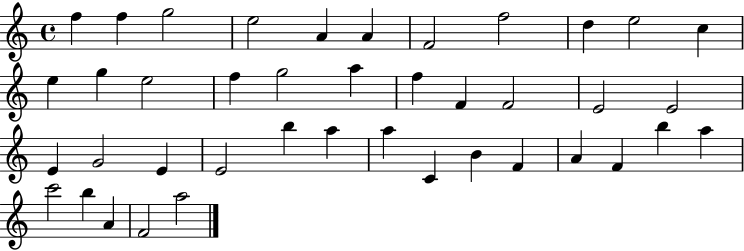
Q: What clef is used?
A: treble